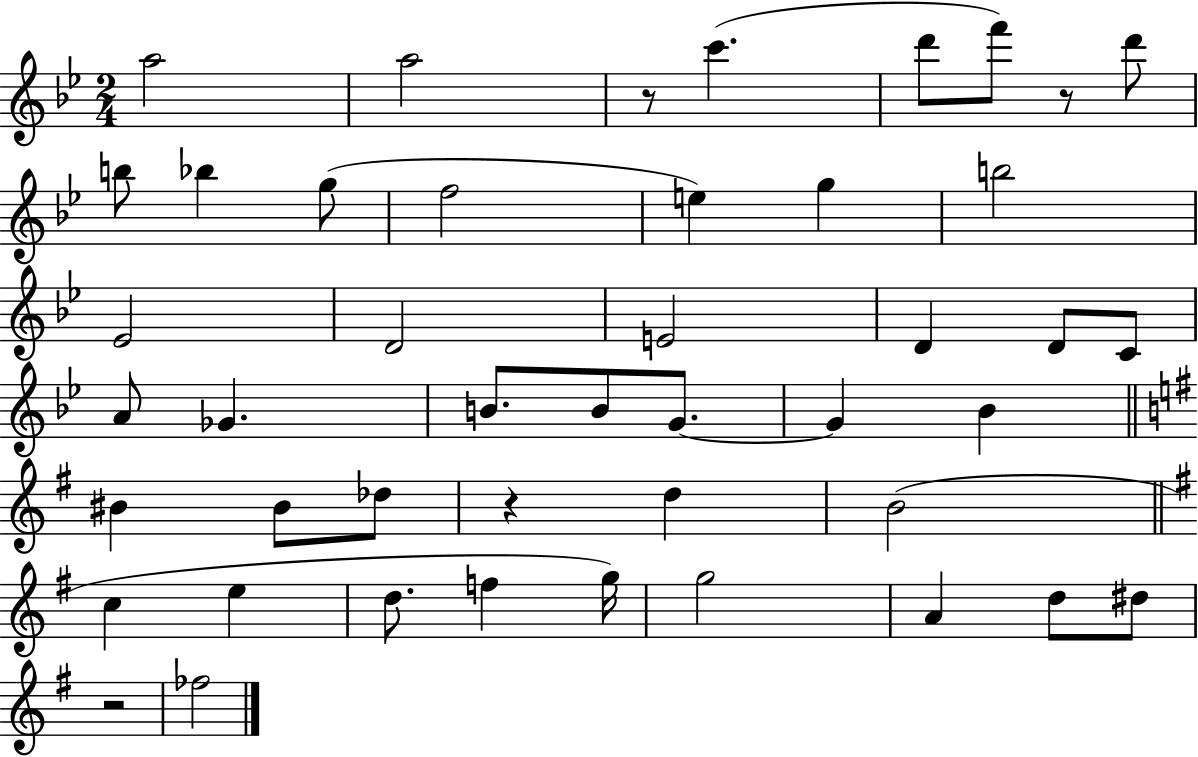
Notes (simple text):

A5/h A5/h R/e C6/q. D6/e F6/e R/e D6/e B5/e Bb5/q G5/e F5/h E5/q G5/q B5/h Eb4/h D4/h E4/h D4/q D4/e C4/e A4/e Gb4/q. B4/e. B4/e G4/e. G4/q Bb4/q B#4/q B#4/e Db5/e R/q D5/q B4/h C5/q E5/q D5/e. F5/q G5/s G5/h A4/q D5/e D#5/e R/h Fb5/h